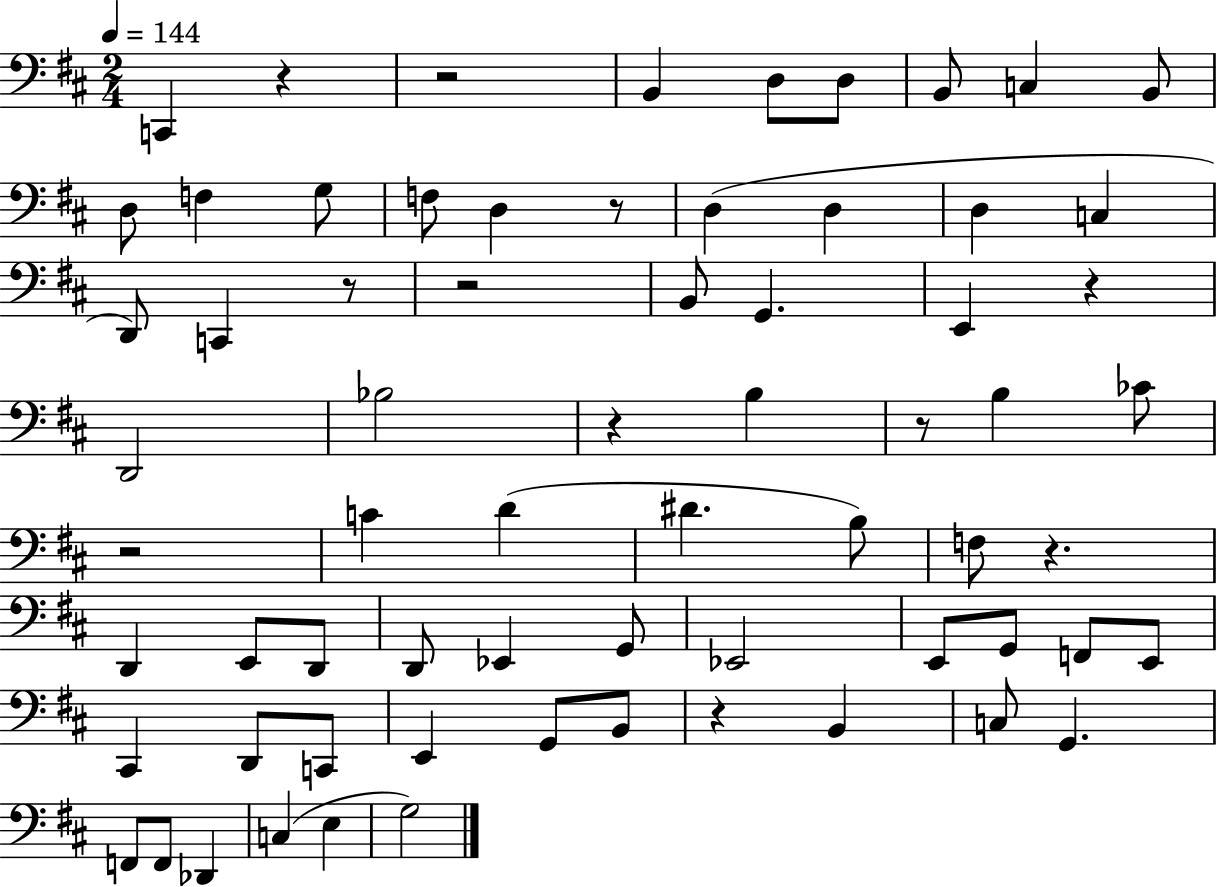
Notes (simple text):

C2/q R/q R/h B2/q D3/e D3/e B2/e C3/q B2/e D3/e F3/q G3/e F3/e D3/q R/e D3/q D3/q D3/q C3/q D2/e C2/q R/e R/h B2/e G2/q. E2/q R/q D2/h Bb3/h R/q B3/q R/e B3/q Cb4/e R/h C4/q D4/q D#4/q. B3/e F3/e R/q. D2/q E2/e D2/e D2/e Eb2/q G2/e Eb2/h E2/e G2/e F2/e E2/e C#2/q D2/e C2/e E2/q G2/e B2/e R/q B2/q C3/e G2/q. F2/e F2/e Db2/q C3/q E3/q G3/h